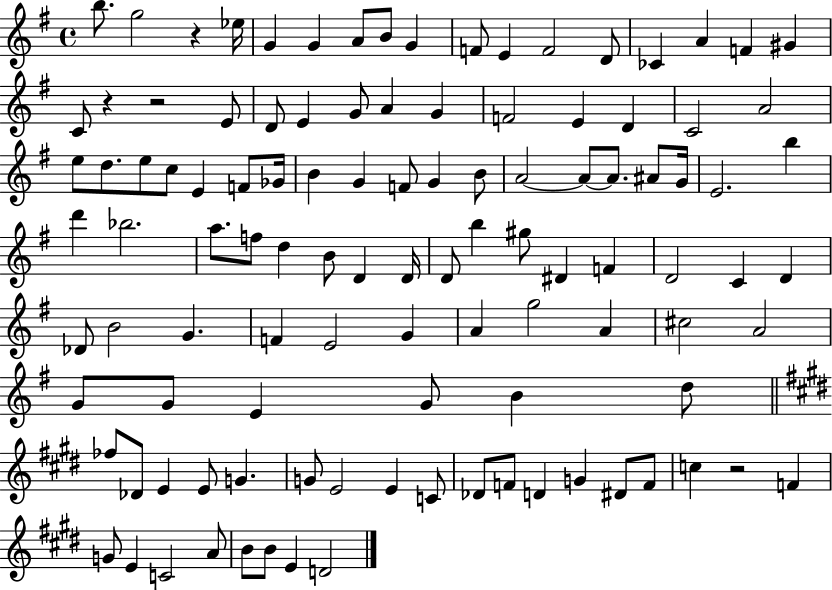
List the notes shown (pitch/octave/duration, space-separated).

B5/e. G5/h R/q Eb5/s G4/q G4/q A4/e B4/e G4/q F4/e E4/q F4/h D4/e Cb4/q A4/q F4/q G#4/q C4/e R/q R/h E4/e D4/e E4/q G4/e A4/q G4/q F4/h E4/q D4/q C4/h A4/h E5/e D5/e. E5/e C5/e E4/q F4/e Gb4/s B4/q G4/q F4/e G4/q B4/e A4/h A4/e A4/e. A#4/e G4/s E4/h. B5/q D6/q Bb5/h. A5/e. F5/e D5/q B4/e D4/q D4/s D4/e B5/q G#5/e D#4/q F4/q D4/h C4/q D4/q Db4/e B4/h G4/q. F4/q E4/h G4/q A4/q G5/h A4/q C#5/h A4/h G4/e G4/e E4/q G4/e B4/q D5/e Fb5/e Db4/e E4/q E4/e G4/q. G4/e E4/h E4/q C4/e Db4/e F4/e D4/q G4/q D#4/e F4/e C5/q R/h F4/q G4/e E4/q C4/h A4/e B4/e B4/e E4/q D4/h